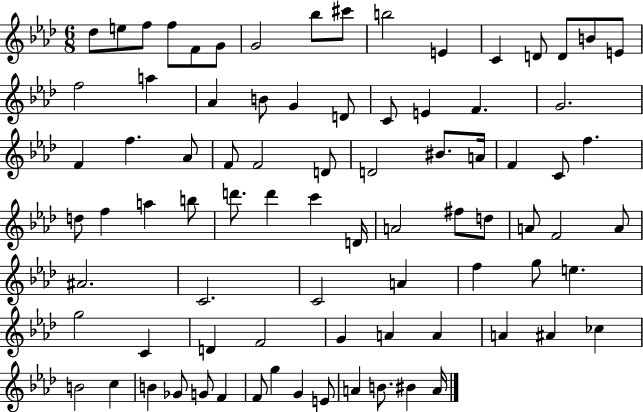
{
  \clef treble
  \numericTimeSignature
  \time 6/8
  \key aes \major
  des''8 e''8 f''8 f''8 f'8 g'8 | g'2 bes''8 cis'''8 | b''2 e'4 | c'4 d'8 d'8 b'8 e'8 | \break f''2 a''4 | aes'4 b'8 g'4 d'8 | c'8 e'4 f'4. | g'2. | \break f'4 f''4. aes'8 | f'8 f'2 d'8 | d'2 bis'8. a'16 | f'4 c'8 f''4. | \break d''8 f''4 a''4 b''8 | d'''8. d'''4 c'''4 d'16 | a'2 fis''8 d''8 | a'8 f'2 a'8 | \break ais'2. | c'2. | c'2 a'4 | f''4 g''8 e''4. | \break g''2 c'4 | d'4 f'2 | g'4 a'4 a'4 | a'4 ais'4 ces''4 | \break b'2 c''4 | b'4 ges'8 g'8 f'4 | f'8 g''4 g'4 e'8 | a'4 b'8. bis'4 a'16 | \break \bar "|."
}